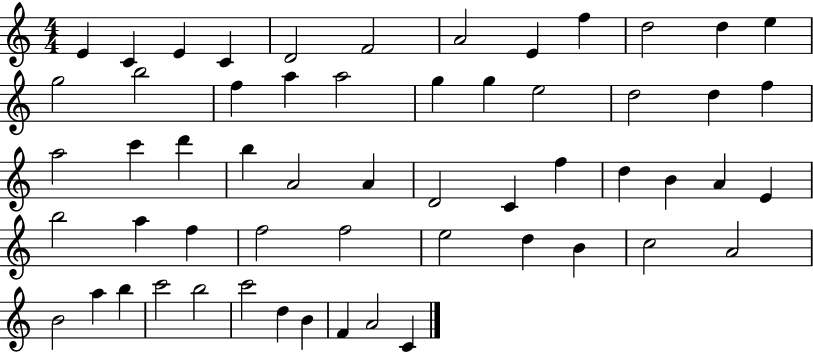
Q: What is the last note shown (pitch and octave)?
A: C4